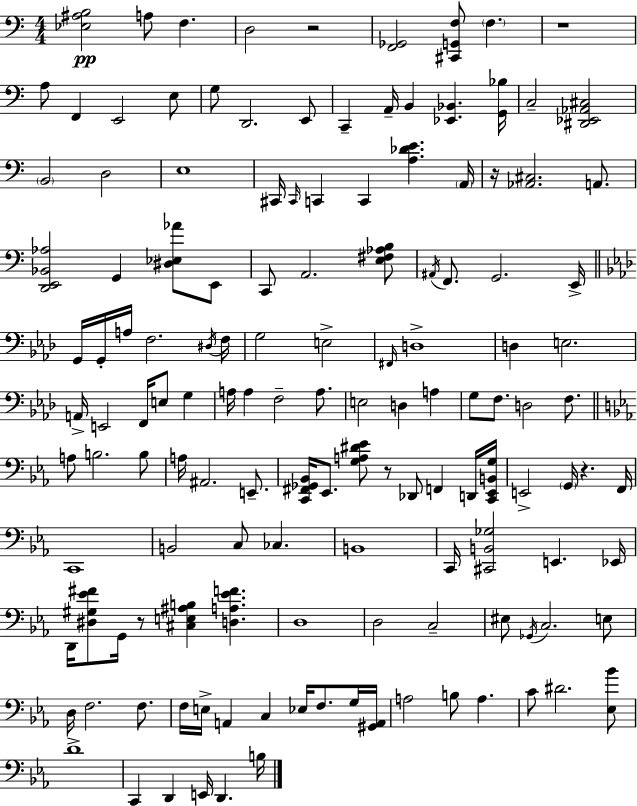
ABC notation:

X:1
T:
M:4/4
L:1/8
K:Am clef=bass
!pp![_E,^A,B,]4 =A, F,3 | D,4 z4 | [F,,_G,,]4 [^C,,=G,,F,] F,3 | z8 |
A, F,,2 E,,4 E, | G, D,,6 E,, | !tenuto!C,,2 !tenuto!A,,/2 B,,2 [_E,,_B,,]3 [G,,_B,]/2 | !tenuto!C,4 [^D,,_E,,_A,,^C,]4 |
B,,4 D,4 | E,8 | ^C,,/2 {^C,,/2} =C,,2 =C,,2 [A,_DE]3 A,,/2 | z/2 [_A,,^C,]6 =A,,3/2 |
[D,,E,,_B,,_A,]4 G,,2 [^D,_E,_A] =E,, | C,, A,,6 [E,^F,_A,B,] | {/^A,,/2} F,,3/2 G,,6 !accent!E,,/2 ||
K:Fm clef=bass
G,,/2 .G,,/2 =A,/2 F,6 {/^D,/2} F,/2 | G,4 !accent!=E,4 | {^F,,/2} !accent!=D,8 | =D,2 =E,6 |
!accent!=A,,/2 =E,,4 F,,/2 =E, G,2 | =A,/2 =A,2 !tenuto!F,4 =A,3/2 | =E,4 =D,2 =A,2 | G, F,3/2 =D,4 F,3/2 ||
K:Cm clef=bass
=A, =B,6 =B, | =A,/2 ^A,,6 !tenuto!=E,,3/2 | [C,,^F,,_G,,B,,]/2 E,,3/2 [=G,=A,^DE] z _D,, =F,,2 =D,,/2 [C,,E,,=B,,=G,]/2 | !accent!=E,,4 G,,/2 z3 F,,/2 |
C,,8 | =B,,4 C, _C,3 | =B,,8 | C,,/2 [^C,,=B,,_G,]4 =E,,3 _E,,/2 |
D,,/2 [^D,^G,E^F] =G,,/2 z [^C,=E,^A,=B,]2 [=D,=A,_E=F]3 | D,8 | D,4 !tenuto!C,4 | ^E, {/_G,,/2} C,6 =E, |
D,/2 F,6 F,3/2 | F,/2 !accent!=E,/2 =A,,2 C,2 _E,/2 F,3/2 G,/2 [^G,,=A,,]/2 | =A,4 =B, =A,3 | C ^D6 [E,B] |
!accent!D8 | C,,2 D,,2 =E,,/2 D,,3 =B,/2 |]